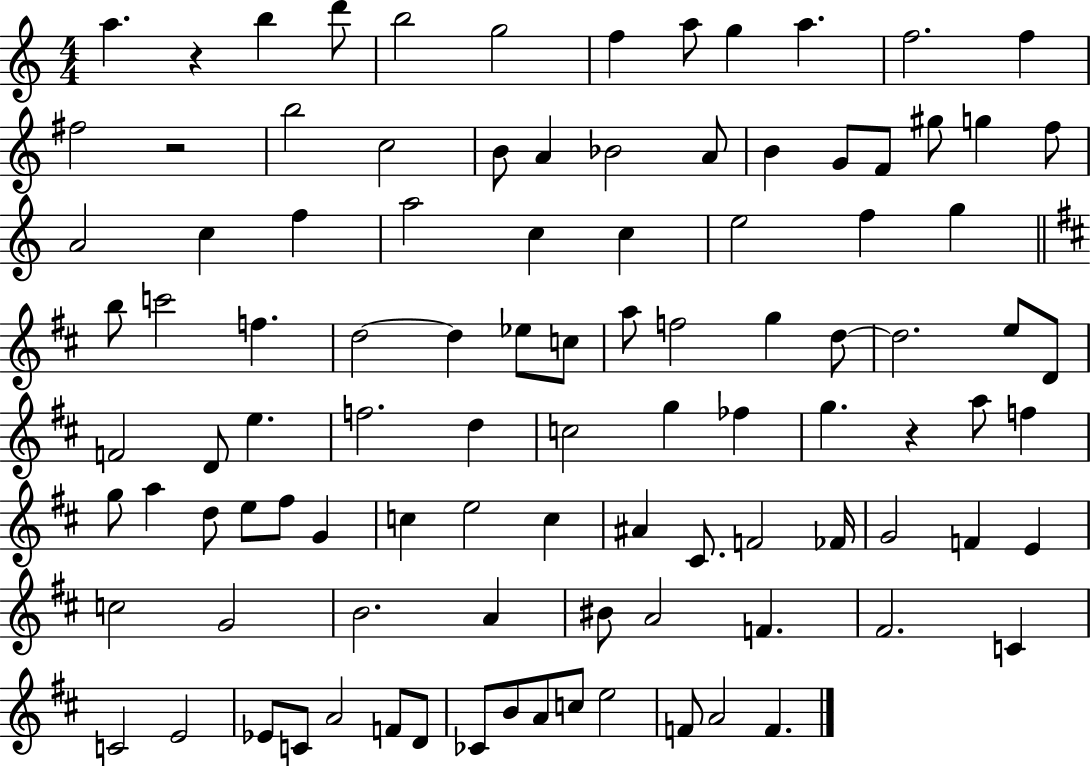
X:1
T:
M:4/4
L:1/8
K:C
a3 z2 b2 d' | b4 g4 | f2 a g2 a3 | f6 f2 |
^f4 z4 | b4 c4 | B A2 _B4 A | B2 G F ^g =g2 f |
A4 c2 f2 | a4 c2 c2 | e4 f2 g2 ||
K:D
b =c'4 =f3 | d4- d2 _e =c | a =f4 g2 d- | d6 e D |
=F4 D e3 | =f6 d2 | =c4 g2 _f2 | g3 z2 a =f2 |
g a2 d e f G2 | =c2 e4 =c2 | ^A2 C3/2 =F4 _F/2 | G4 =F2 E2 |
=c4 G4 | B6 A2 | ^B A4 =F3 | F6 =C2 |
=C4 E4 | _E =C A4 =F D | _C B A =c e4 | =F A4 =F3 |]